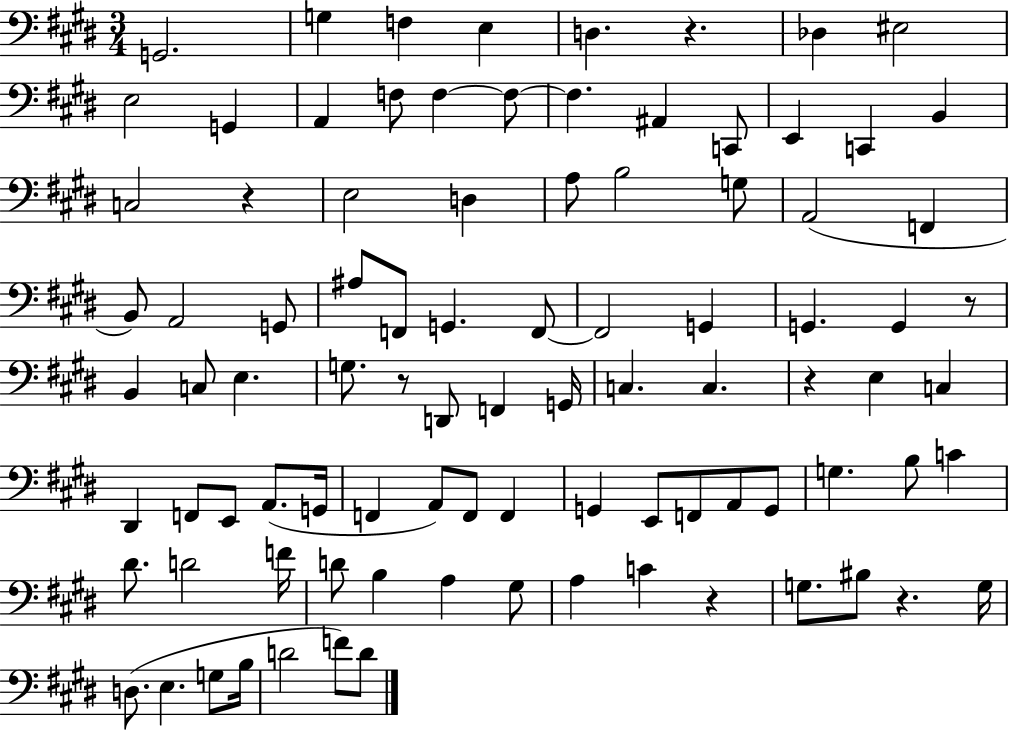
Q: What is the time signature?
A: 3/4